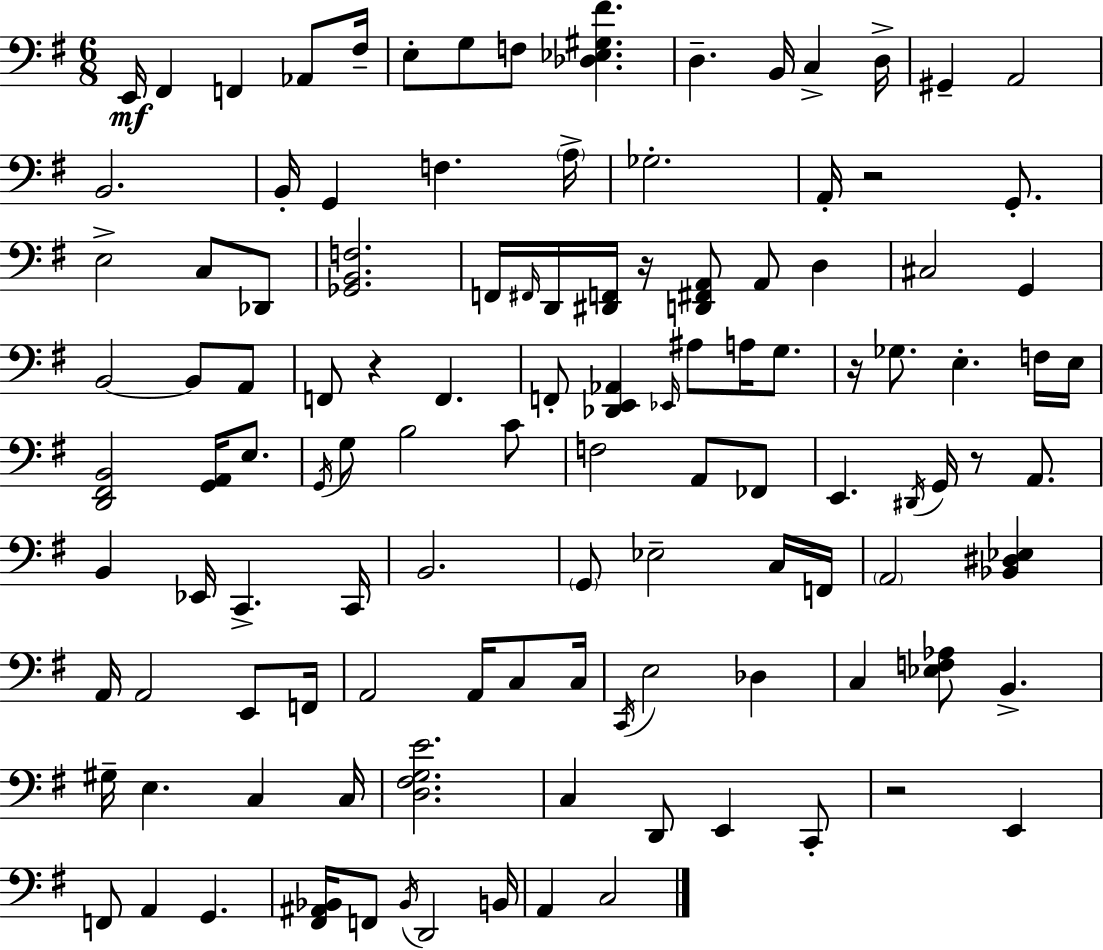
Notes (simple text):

E2/s F#2/q F2/q Ab2/e F#3/s E3/e G3/e F3/e [Db3,Eb3,G#3,F#4]/q. D3/q. B2/s C3/q D3/s G#2/q A2/h B2/h. B2/s G2/q F3/q. A3/s Gb3/h. A2/s R/h G2/e. E3/h C3/e Db2/e [Gb2,B2,F3]/h. F2/s {F#2/s} D2/s [D#2,F2]/s R/s [D2,F#2,A2]/e A2/e D3/q C#3/h G2/q B2/h B2/e A2/e F2/e R/q F2/q. F2/e [Db2,E2,Ab2]/q {Eb2/s} A#3/e A3/s G3/e. R/s Gb3/e. E3/q. F3/s E3/s [D2,F#2,B2]/h [G2,A2]/s E3/e. {G2/s} G3/e B3/h C4/e F3/h A2/e Fb2/e E2/q. {D#2/s} G2/s R/e A2/e. B2/q Eb2/s C2/q. C2/s B2/h. G2/e Eb3/h C3/s F2/s A2/h [Bb2,D#3,Eb3]/q A2/s A2/h E2/e F2/s A2/h A2/s C3/e C3/s {C2/s} E3/h Db3/q C3/q [Eb3,F3,Ab3]/e B2/q. G#3/s E3/q. C3/q C3/s [D3,F#3,G3,E4]/h. C3/q D2/e E2/q C2/e R/h E2/q F2/e A2/q G2/q. [F#2,A#2,Bb2]/s F2/e {Bb2/s} D2/h B2/s A2/q C3/h